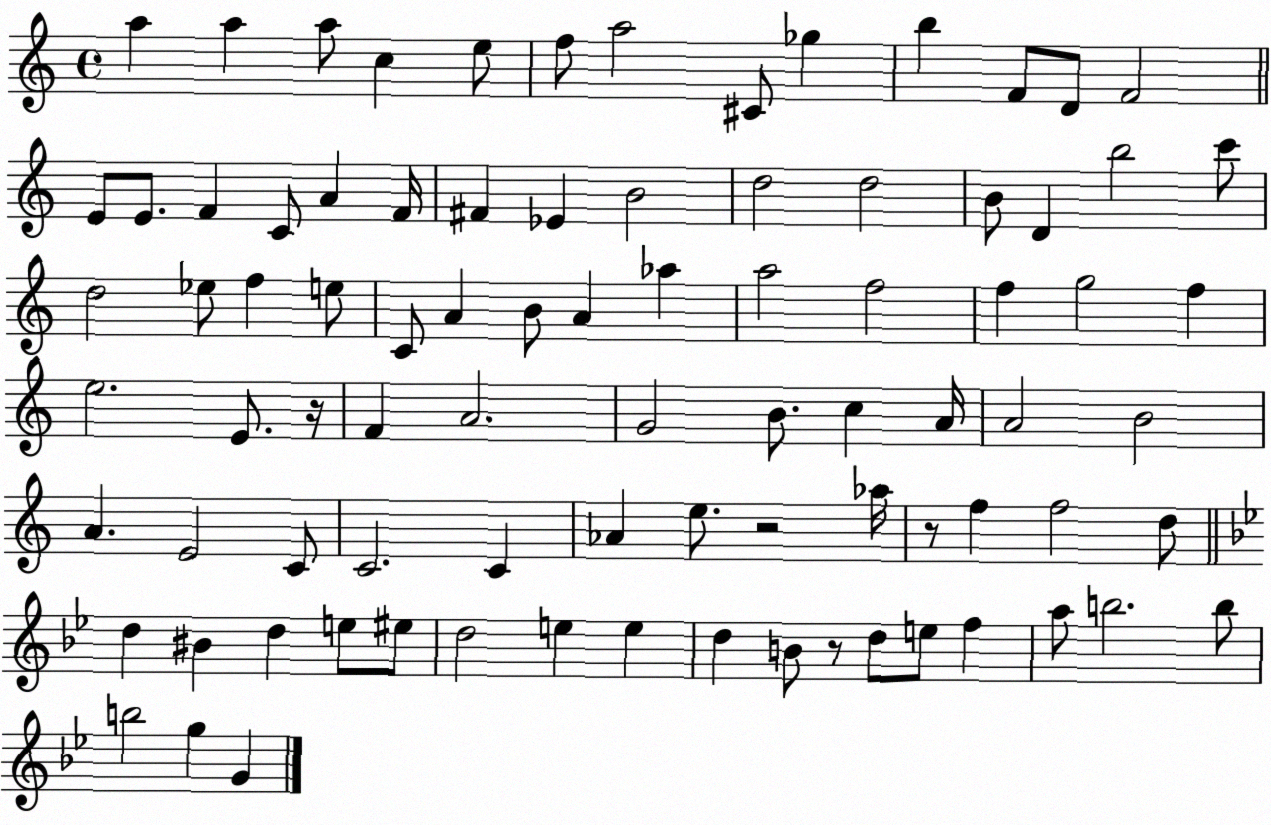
X:1
T:
M:C
L:1/8
K:C
a2 a2 a c2 e | f a4 ^C _g2 | b2 F D F4 ||
K:Am
E E3/2 F2 C A2 F/2 | ^F2 _E2 B4 | d4 d4 | B D2 b4 c' |
d4 _e f2 =e | C A2 B A2 _a2 | a4 f4 | f2 g4 f2 |
e6 E3/2 z/2 | F2 A6 | G4 B3/2 c2 A/2 | A4 B4 |
A3 E4 C | C6 C2 | _A2 e3/2 z4 _a/2 | z f2 f4 d ||
K:Gm
d2 ^B2 d2 =e ^e | d4 =e2 =e2 | d2 =B z d =e f2 | a =b6 =b |
=b4 g2 G2 |]